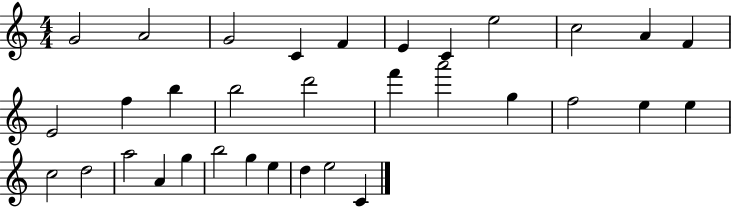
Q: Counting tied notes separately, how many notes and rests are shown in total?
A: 33